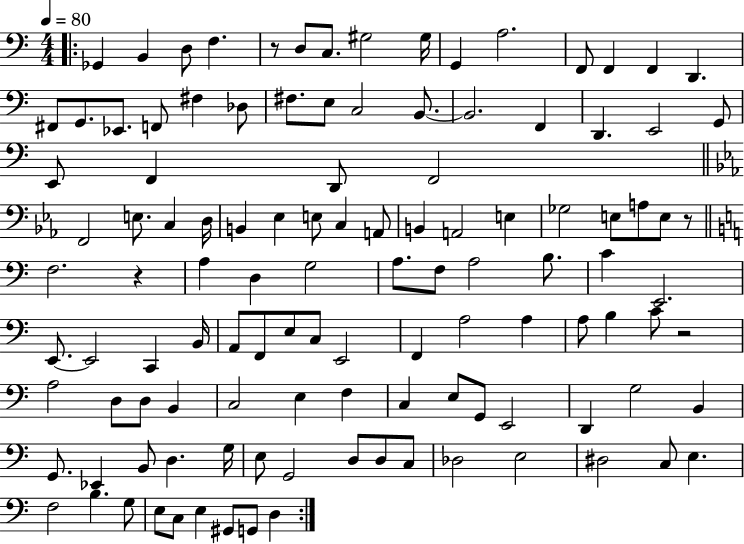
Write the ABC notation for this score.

X:1
T:
M:4/4
L:1/8
Q:1/4=80
K:C clef=bass
|: _G,,2 B,,2 D, F,3 | z D, C,3/2 ^G,4 ^G,/2 | G,,2 A,6 | F,, F,,2 F,,2 D,,3 |
^F,, G,,3/2 _E,,3/2 =F,, ^F,2 _D, | ^F,3/2 E, C,4 B,,3/2- | B,,6 F,,2 | D,,3 E,,4 G,, |
E,, F,,2 D,, F,,4 ||
K:Eb clef=bass
F,,4 =E,3/2 C,2 D,/2 | =B,,2 E,2 =E, C,2 =A,, | =B,,2 =A,,4 =E,2 | _G,4 =E, =A, =E, z ||
K:C clef=bass
F,6 z2 | A,2 D,2 G,4 | A,3/2 F, A,4 B,3/2 | C2 E,,6 |
E,,3/2- E,,4 C,,2 B,,/2 | A,, F,, E, C, E,,4 | F,,2 A,4 A,2 | A, B,2 C z4 |
A,4 D, D, B,,2 | C,4 E,2 F,2 | C,2 E, G,, E,,4 | D,,2 G,4 B,,2 |
G,,3/2 _E,,2 B,, D,3 G,/2 | E, G,,4 D, D, C, | _D,4 E,4 | ^D,4 C, E,3 |
F,4 B,3 G, | E, C, E,2 ^G,, =G,, D,2 :|